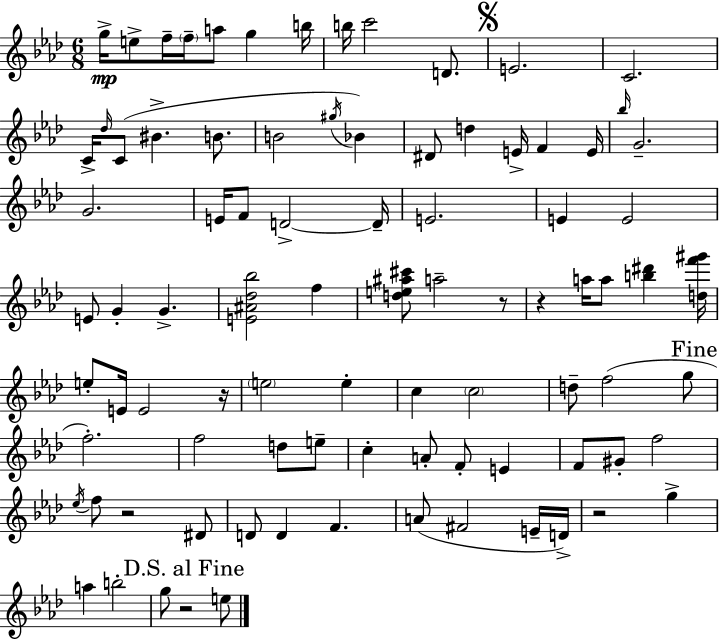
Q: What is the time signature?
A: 6/8